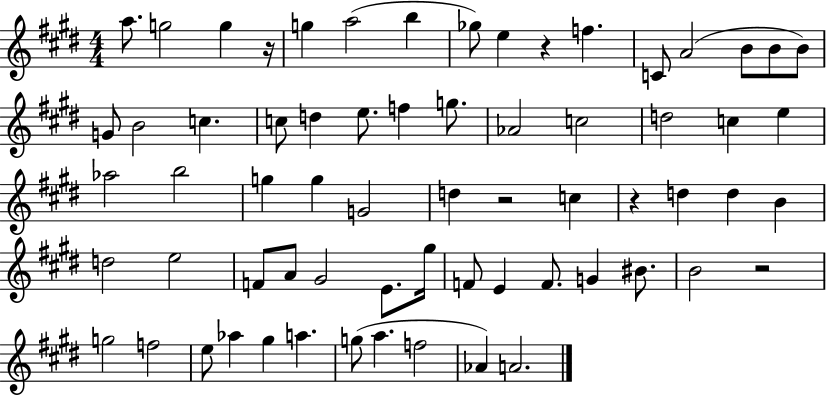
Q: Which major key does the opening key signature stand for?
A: E major